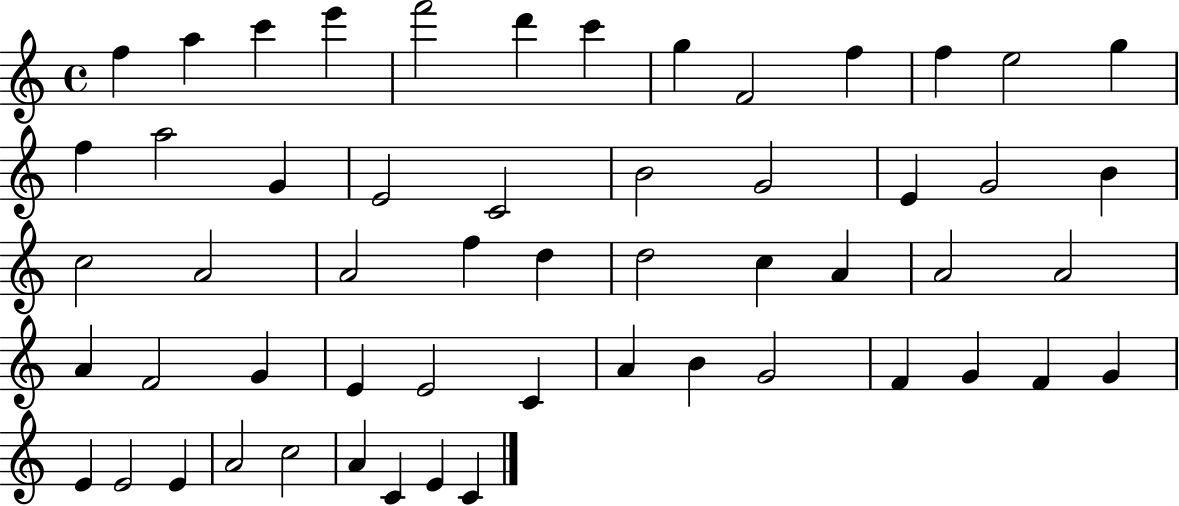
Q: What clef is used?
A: treble